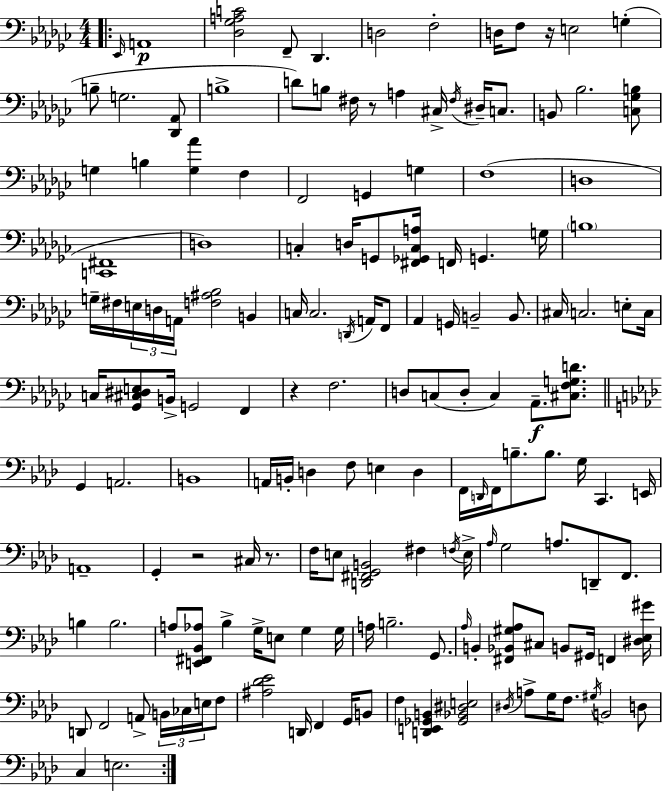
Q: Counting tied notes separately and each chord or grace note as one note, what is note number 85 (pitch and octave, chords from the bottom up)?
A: E3